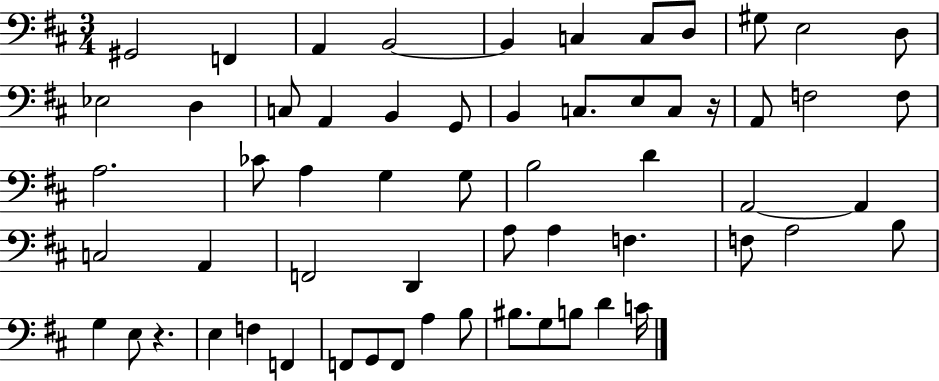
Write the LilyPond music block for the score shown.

{
  \clef bass
  \numericTimeSignature
  \time 3/4
  \key d \major
  gis,2 f,4 | a,4 b,2~ | b,4 c4 c8 d8 | gis8 e2 d8 | \break ees2 d4 | c8 a,4 b,4 g,8 | b,4 c8. e8 c8 r16 | a,8 f2 f8 | \break a2. | ces'8 a4 g4 g8 | b2 d'4 | a,2~ a,4 | \break c2 a,4 | f,2 d,4 | a8 a4 f4. | f8 a2 b8 | \break g4 e8 r4. | e4 f4 f,4 | f,8 g,8 f,8 a4 b8 | bis8. g8 b8 d'4 c'16 | \break \bar "|."
}